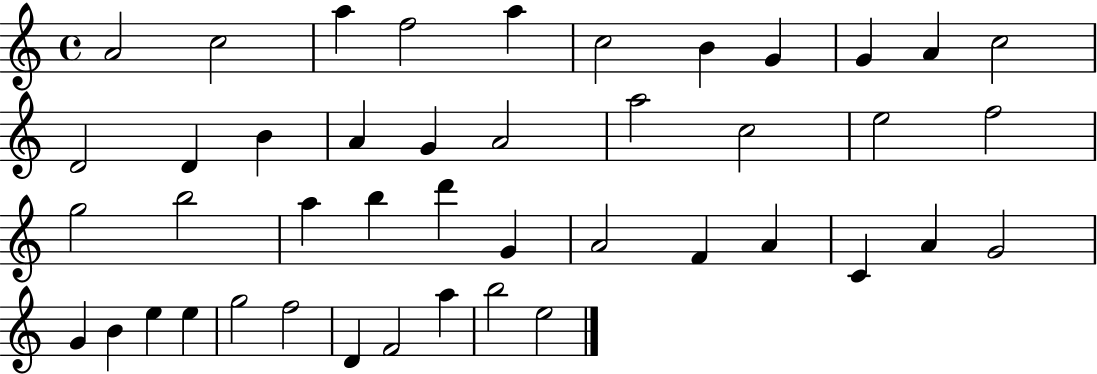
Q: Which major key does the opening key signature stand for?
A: C major